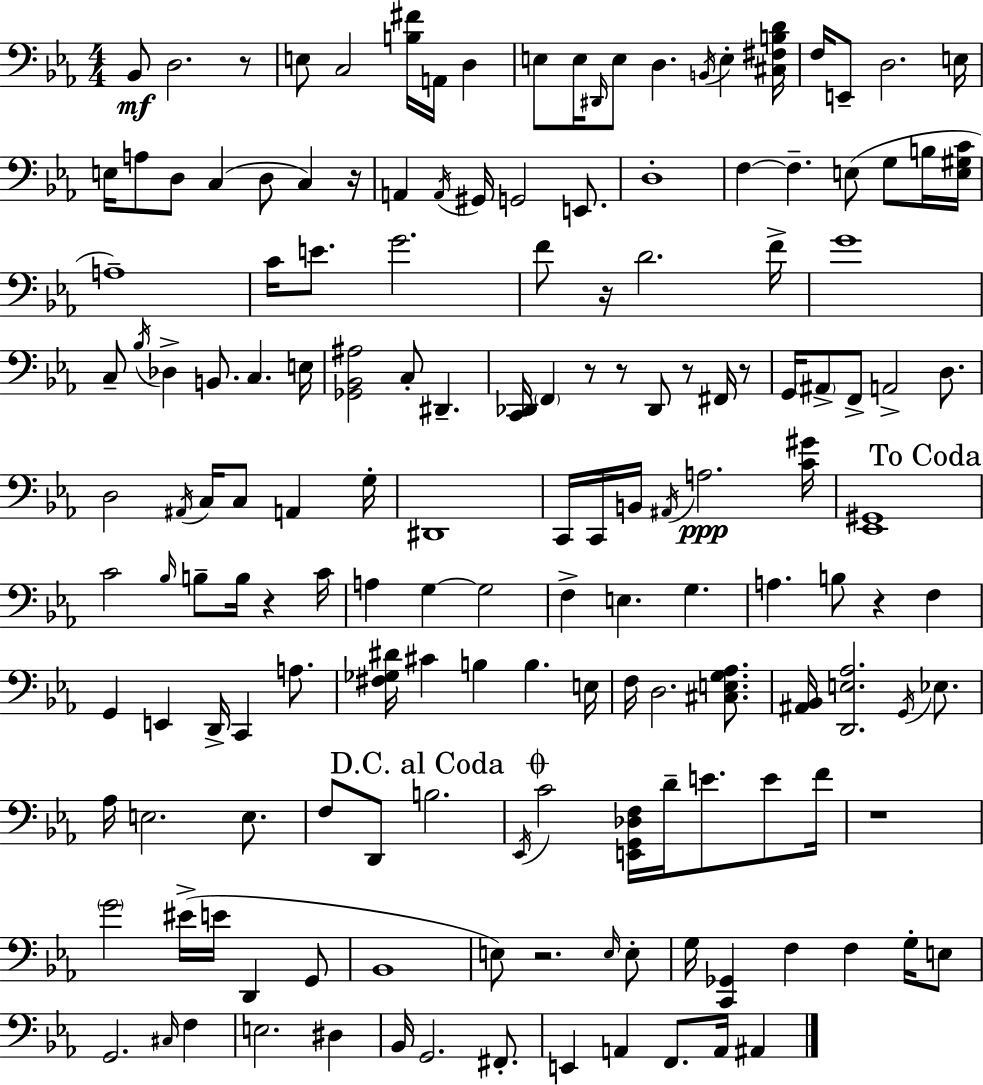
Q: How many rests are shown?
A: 11